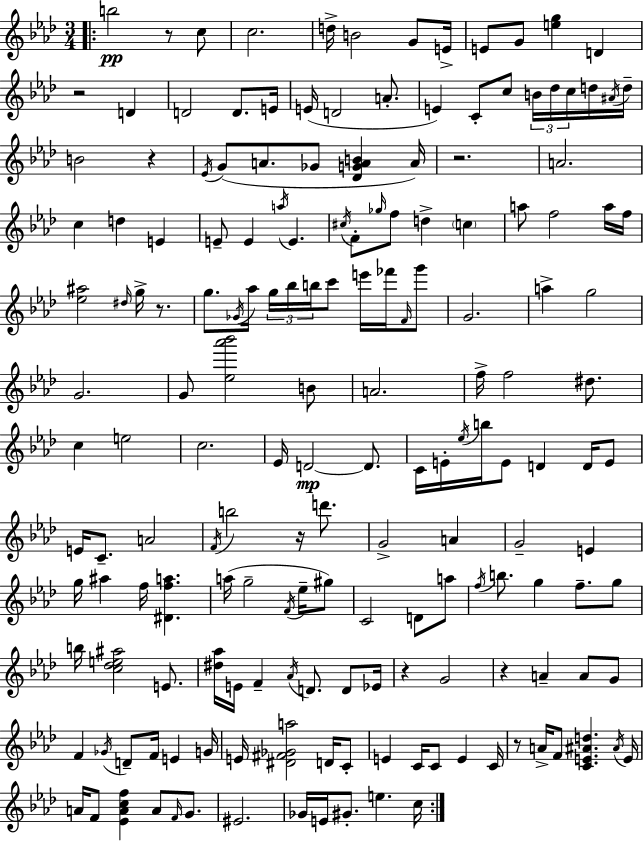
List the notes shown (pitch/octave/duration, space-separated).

B5/h R/e C5/e C5/h. D5/s B4/h G4/e E4/s E4/e G4/e [E5,G5]/q D4/q R/h D4/q D4/h D4/e. E4/s E4/s D4/h A4/e. E4/q C4/e C5/e 3(B4/s Db5/s C5/s) D5/s {A#4/s} D5/s B4/h R/q {Eb4/s} G4/e A4/e. Gb4/e [Db4,G4,A4,B4]/q A4/s R/h. A4/h. C5/q D5/q E4/q E4/e E4/q {A5/s} E4/q. {C#5/s} F4/e {Gb5/s} F5/e D5/q C5/q A5/e F5/h A5/s F5/s [Eb5,A#5]/h {D#5/s} G5/s R/e. G5/e. {Gb4/s} Ab5/s 3(G5/s Bb5/s B5/s) C6/e E6/s Fb6/s {F4/s} G6/e G4/h. A5/q G5/h G4/h. G4/e [Eb5,Ab6,Bb6]/h B4/e A4/h. F5/s F5/h D#5/e. C5/q E5/h C5/h. Eb4/s D4/h D4/e. C4/s E4/s {Eb5/s} B5/s E4/e D4/q D4/s E4/e E4/s C4/e. A4/h {F4/s} B5/h R/s D6/e. G4/h A4/q G4/h E4/q G5/s A#5/q F5/s [D#4,F5,A5]/q. A5/s G5/h {F4/s} Eb5/s G#5/e C4/h D4/e A5/e {F5/s} B5/e. G5/q F5/e. G5/e B5/s [C5,Db5,E5,A#5]/h E4/e. [D#5,Ab5]/s E4/s F4/q {Ab4/s} D4/e. D4/e Eb4/s R/q G4/h R/q A4/q A4/e G4/e F4/q {Gb4/s} D4/e F4/s E4/q G4/s E4/s [D#4,F#4,Gb4,A5]/h D4/s C4/e E4/q C4/s C4/e E4/q C4/s R/e A4/s F4/e [C4,E4,A#4,D5]/q. {A#4/s} E4/s A4/s F4/e [Eb4,A4,C5,F5]/q A4/e {F4/s} G4/e. E#4/h. Gb4/s E4/s G#4/e. E5/q. C5/s